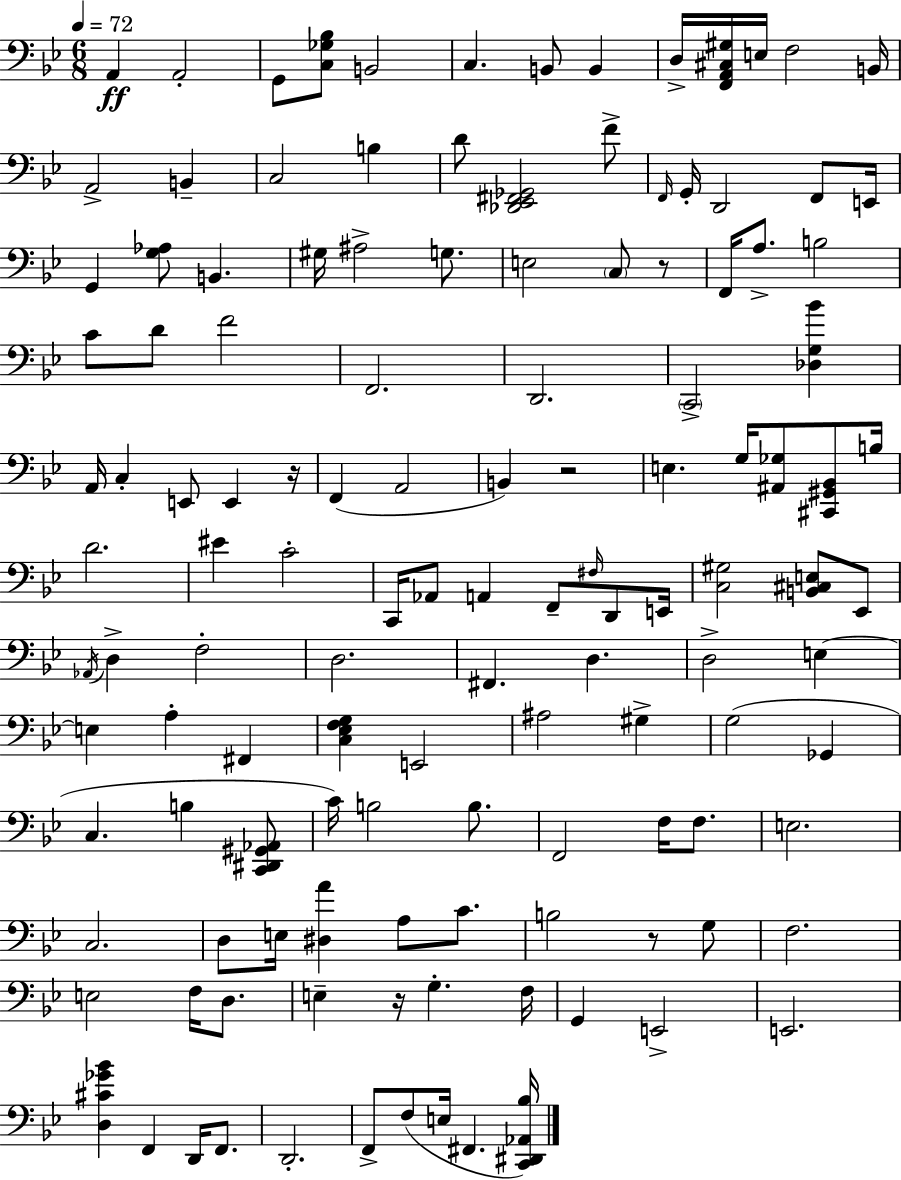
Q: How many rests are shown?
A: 5